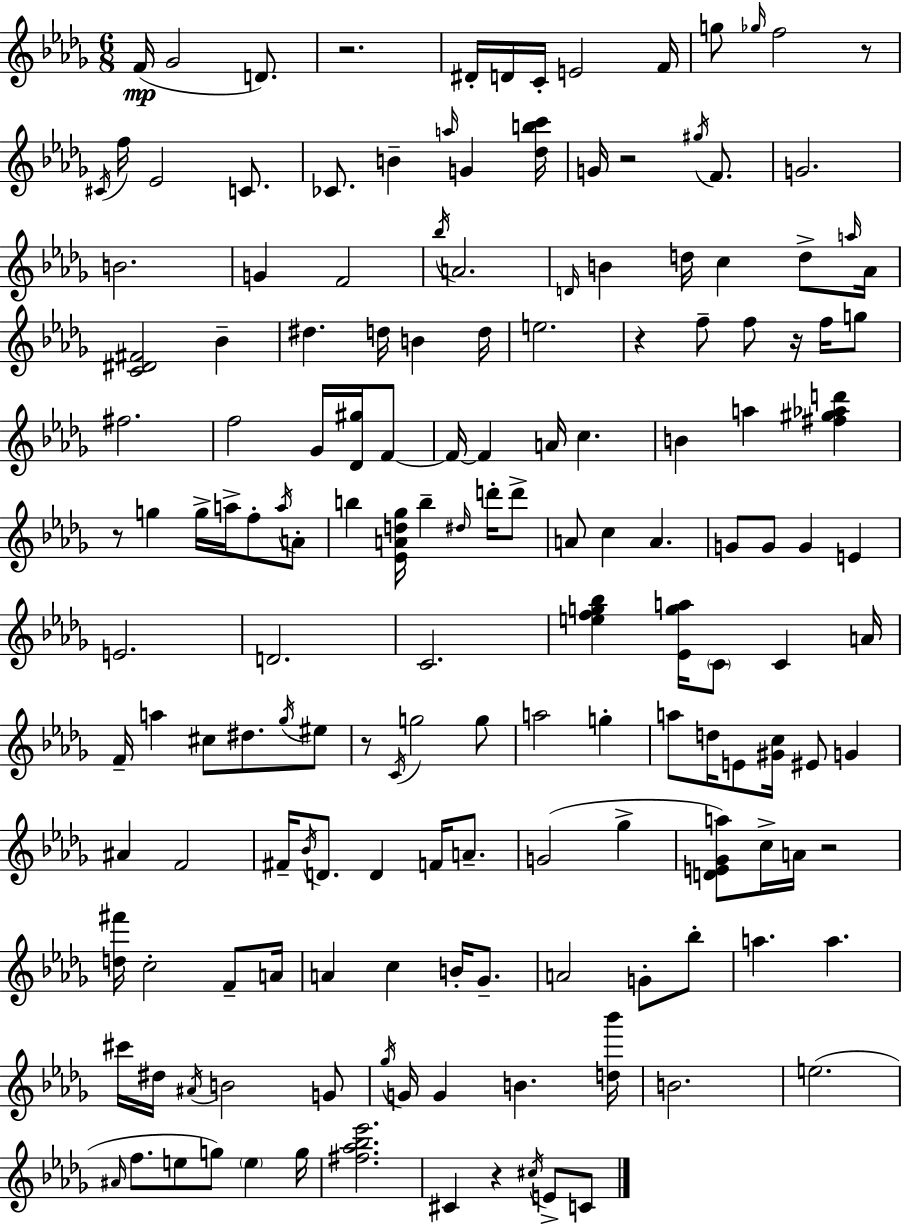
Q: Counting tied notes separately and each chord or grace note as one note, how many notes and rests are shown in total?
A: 161